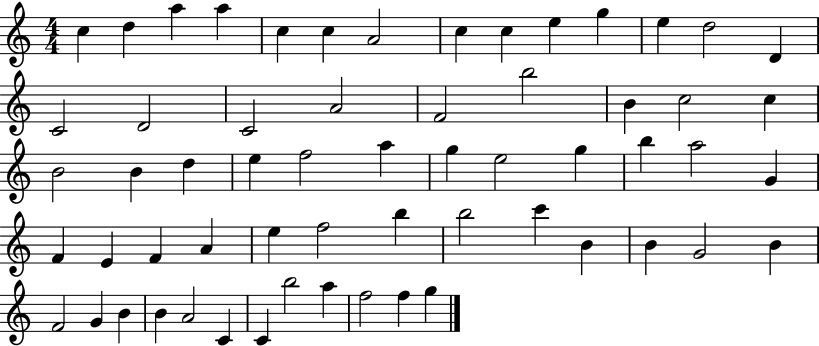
C5/q D5/q A5/q A5/q C5/q C5/q A4/h C5/q C5/q E5/q G5/q E5/q D5/h D4/q C4/h D4/h C4/h A4/h F4/h B5/h B4/q C5/h C5/q B4/h B4/q D5/q E5/q F5/h A5/q G5/q E5/h G5/q B5/q A5/h G4/q F4/q E4/q F4/q A4/q E5/q F5/h B5/q B5/h C6/q B4/q B4/q G4/h B4/q F4/h G4/q B4/q B4/q A4/h C4/q C4/q B5/h A5/q F5/h F5/q G5/q